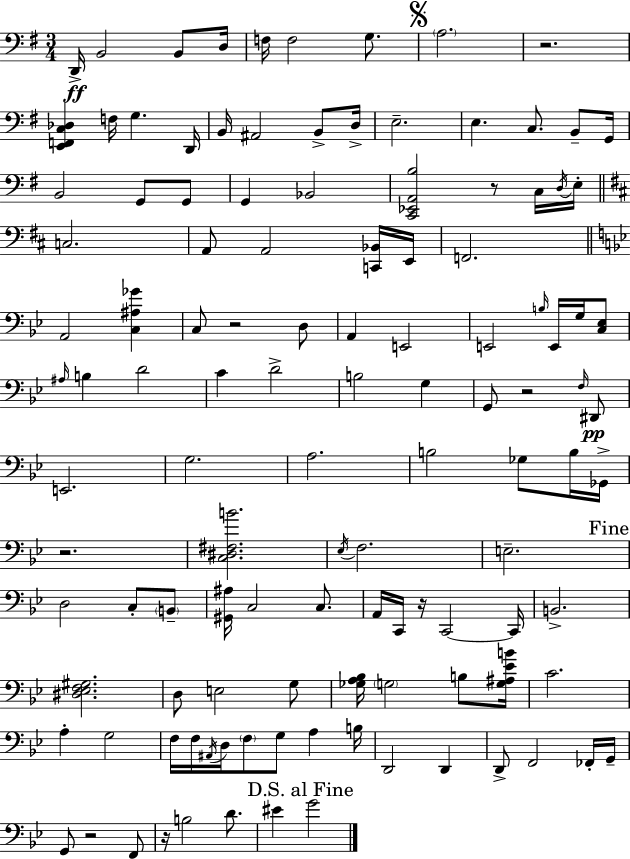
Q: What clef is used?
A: bass